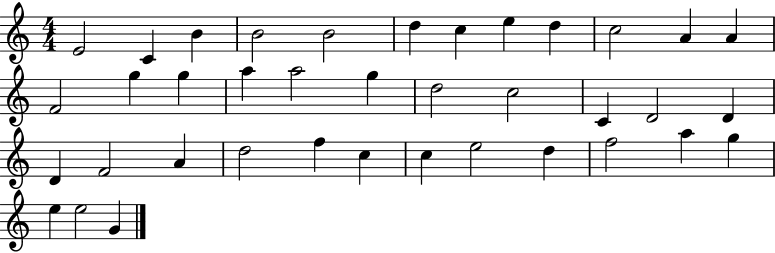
{
  \clef treble
  \numericTimeSignature
  \time 4/4
  \key c \major
  e'2 c'4 b'4 | b'2 b'2 | d''4 c''4 e''4 d''4 | c''2 a'4 a'4 | \break f'2 g''4 g''4 | a''4 a''2 g''4 | d''2 c''2 | c'4 d'2 d'4 | \break d'4 f'2 a'4 | d''2 f''4 c''4 | c''4 e''2 d''4 | f''2 a''4 g''4 | \break e''4 e''2 g'4 | \bar "|."
}